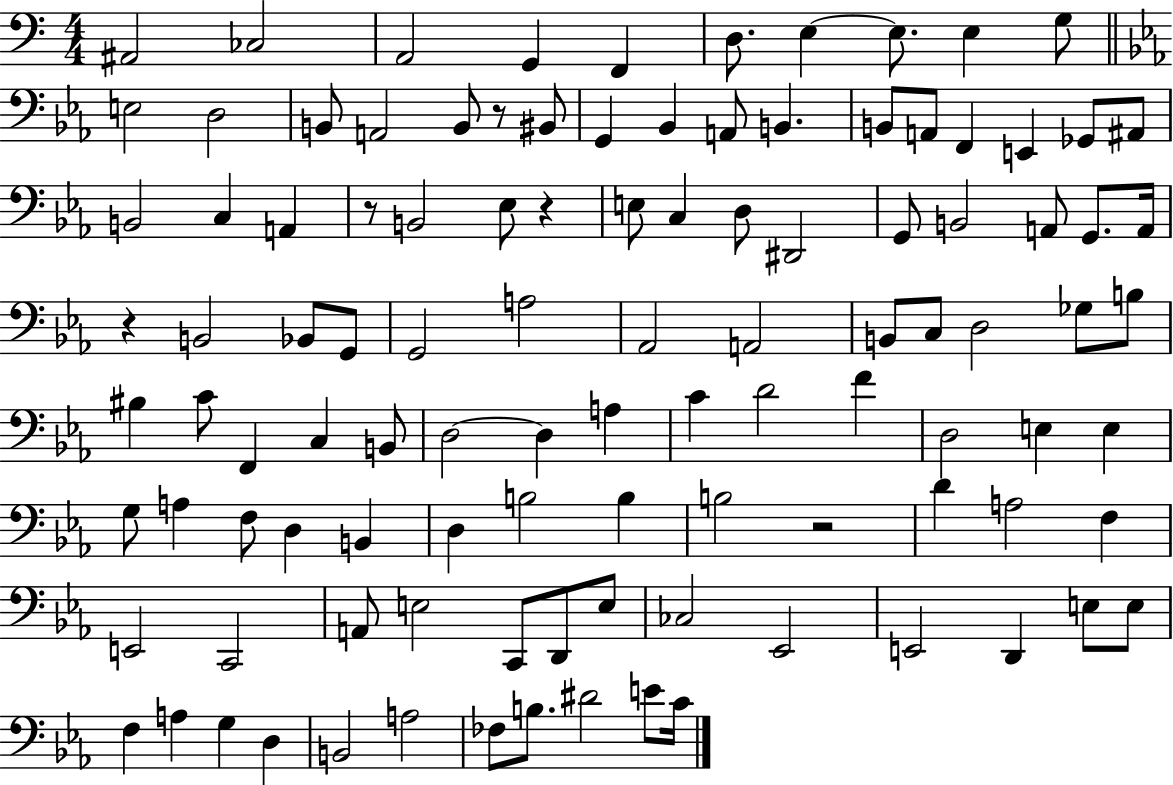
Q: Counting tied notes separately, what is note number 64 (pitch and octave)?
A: D3